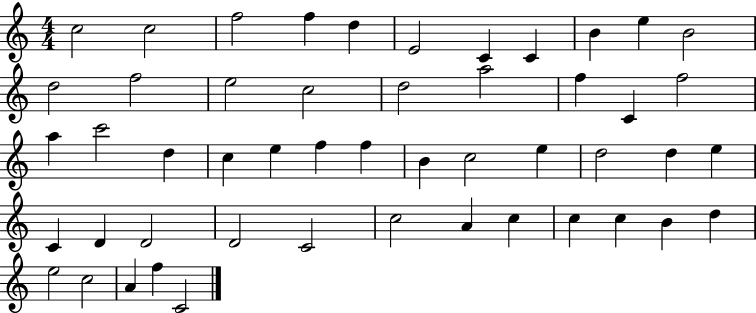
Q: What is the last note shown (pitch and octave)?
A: C4